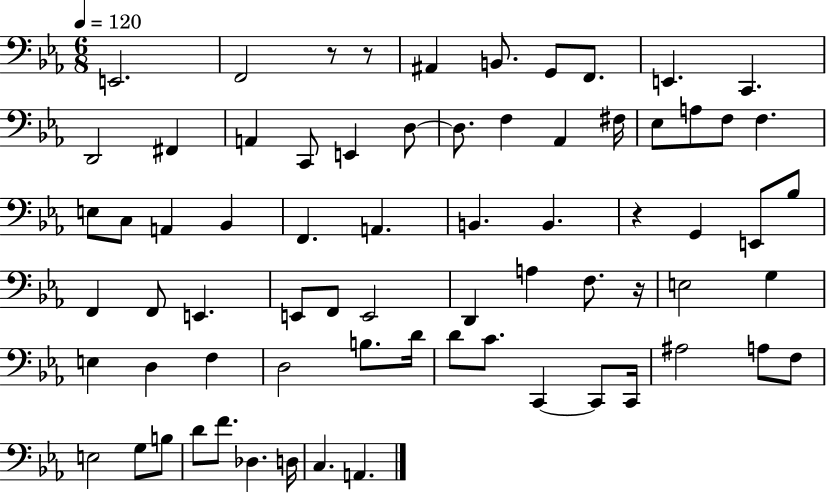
{
  \clef bass
  \numericTimeSignature
  \time 6/8
  \key ees \major
  \tempo 4 = 120
  e,2. | f,2 r8 r8 | ais,4 b,8. g,8 f,8. | e,4. c,4. | \break d,2 fis,4 | a,4 c,8 e,4 d8~ | d8. f4 aes,4 fis16 | ees8 a8 f8 f4. | \break e8 c8 a,4 bes,4 | f,4. a,4. | b,4. b,4. | r4 g,4 e,8 bes8 | \break f,4 f,8 e,4. | e,8 f,8 e,2 | d,4 a4 f8. r16 | e2 g4 | \break e4 d4 f4 | d2 b8. d'16 | d'8 c'8. c,4~ c,8 c,16 | ais2 a8 f8 | \break e2 g8 b8 | d'8 f'8. des4. d16 | c4. a,4. | \bar "|."
}